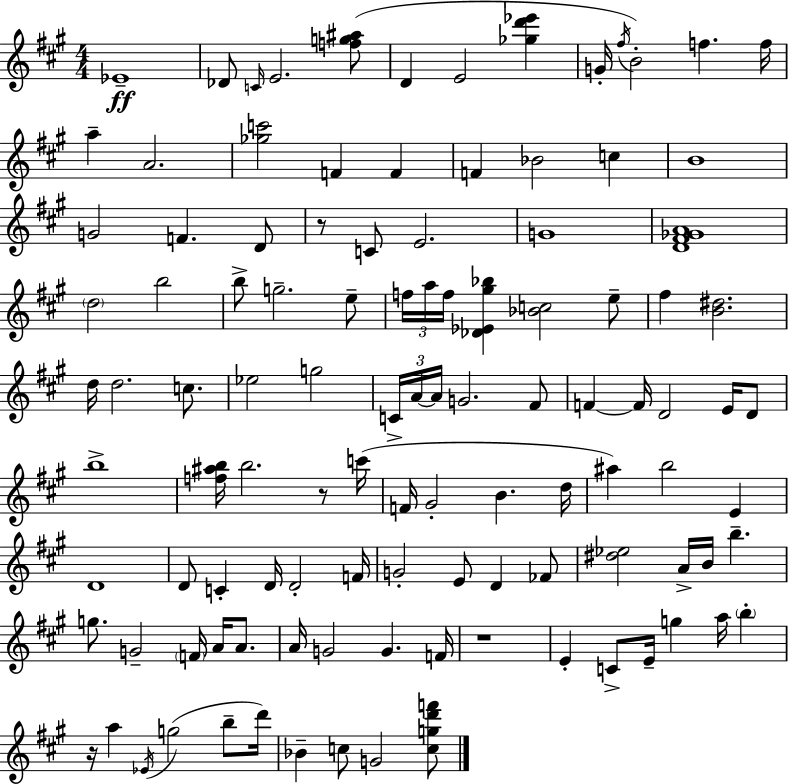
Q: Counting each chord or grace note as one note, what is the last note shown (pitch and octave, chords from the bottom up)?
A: [C5,G5,D6,F6]